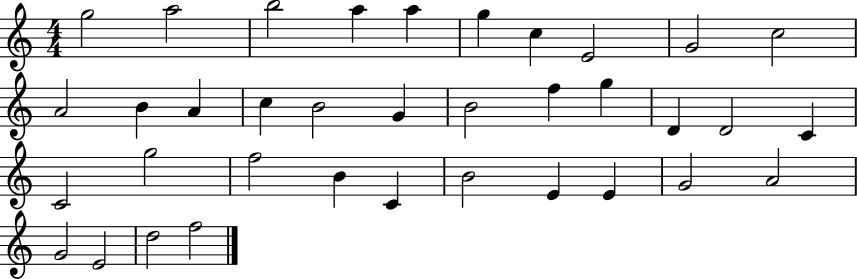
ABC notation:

X:1
T:
M:4/4
L:1/8
K:C
g4 a4 | b4 a2 a2 | g2 c2 E4 | G4 c4 |
A4 B2 A2 | c2 B4 G2 | B4 f2 g2 | D2 D4 C2 |
C4 g4 | f4 B2 C2 | B4 E2 E2 | G4 A4 |
G4 E4 | d4 f4 |]